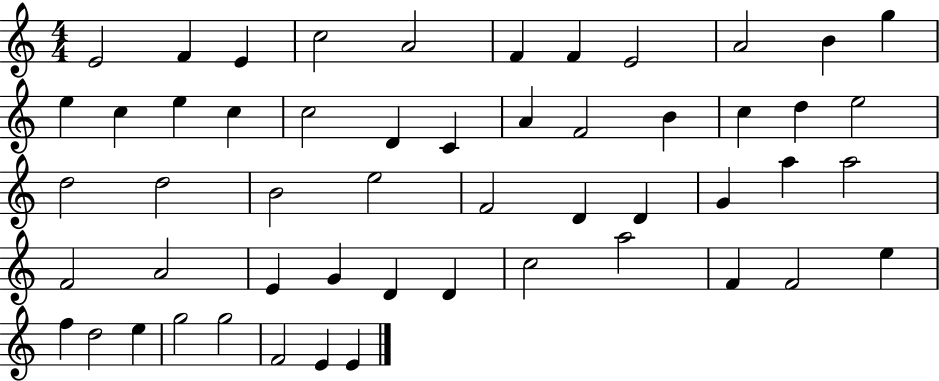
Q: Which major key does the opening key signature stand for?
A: C major